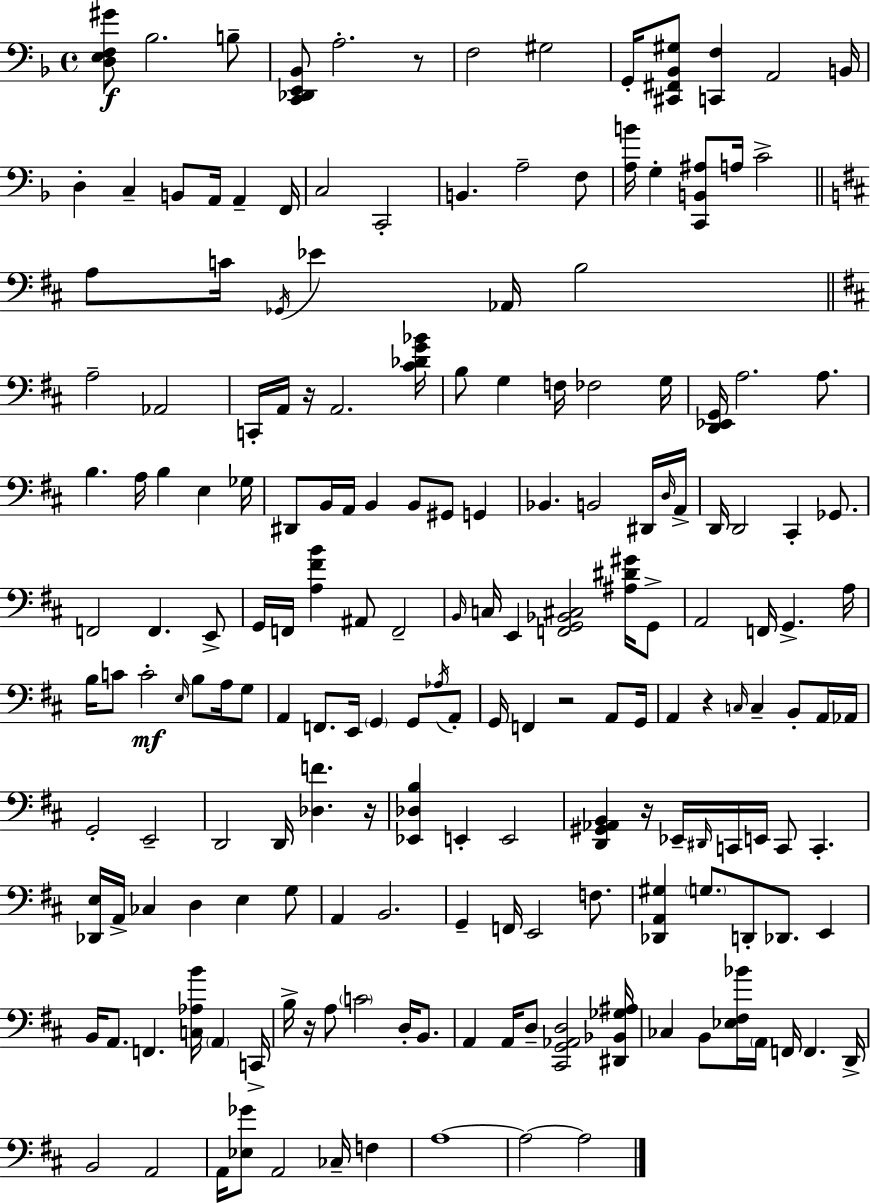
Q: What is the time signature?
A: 4/4